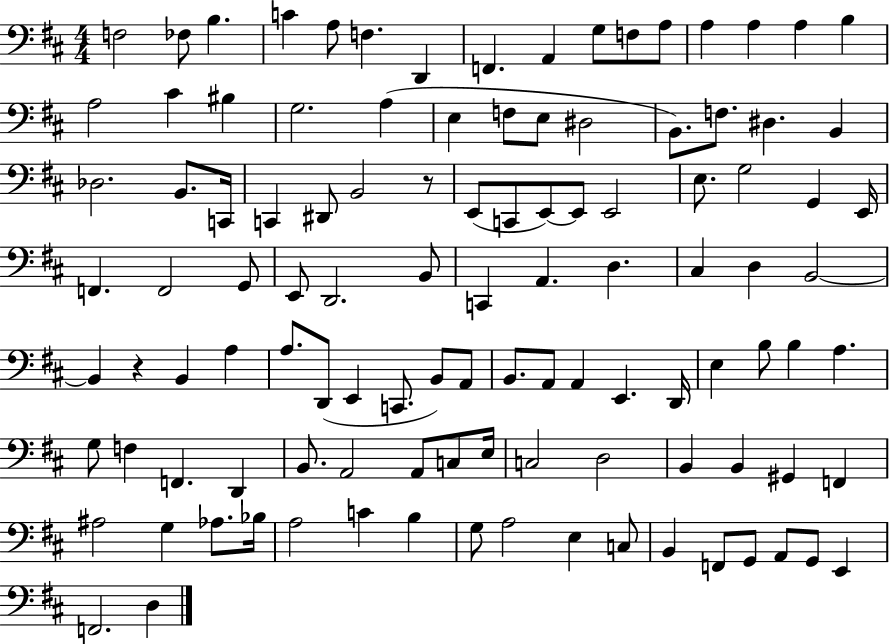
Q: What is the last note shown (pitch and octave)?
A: D3